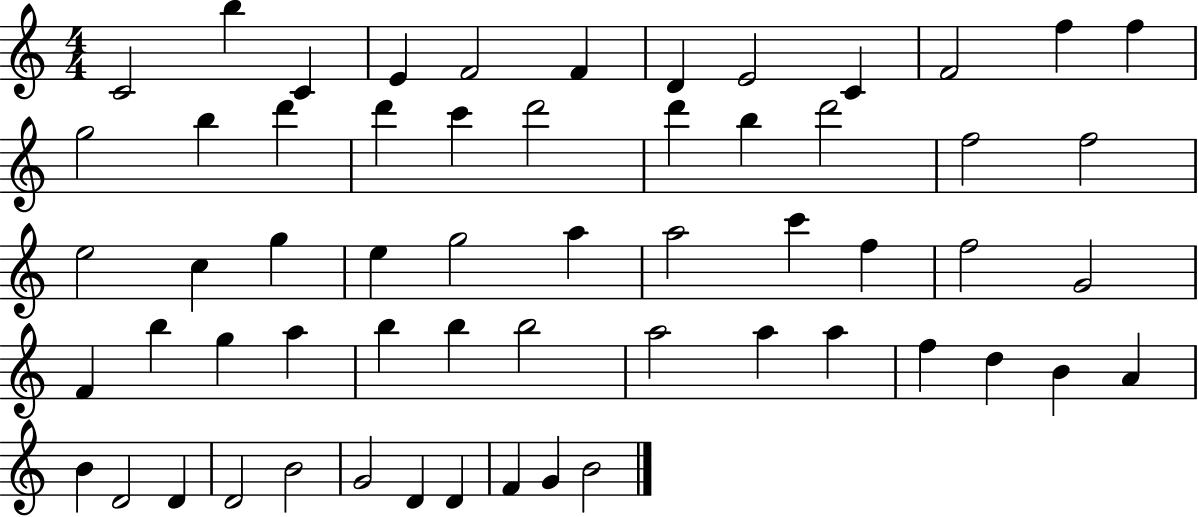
C4/h B5/q C4/q E4/q F4/h F4/q D4/q E4/h C4/q F4/h F5/q F5/q G5/h B5/q D6/q D6/q C6/q D6/h D6/q B5/q D6/h F5/h F5/h E5/h C5/q G5/q E5/q G5/h A5/q A5/h C6/q F5/q F5/h G4/h F4/q B5/q G5/q A5/q B5/q B5/q B5/h A5/h A5/q A5/q F5/q D5/q B4/q A4/q B4/q D4/h D4/q D4/h B4/h G4/h D4/q D4/q F4/q G4/q B4/h